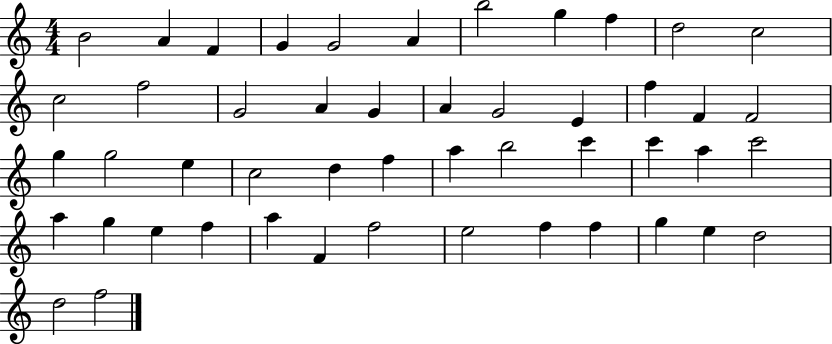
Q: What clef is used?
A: treble